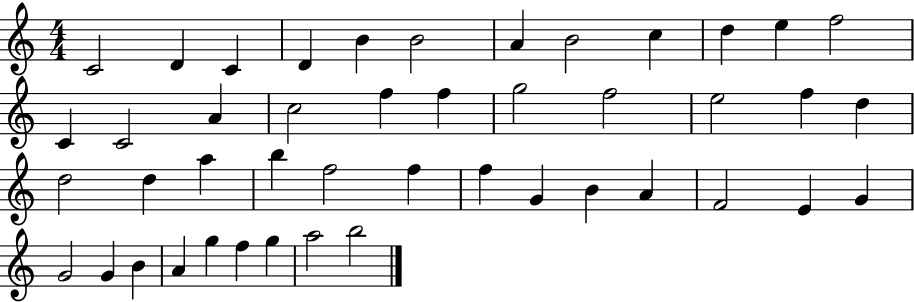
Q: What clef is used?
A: treble